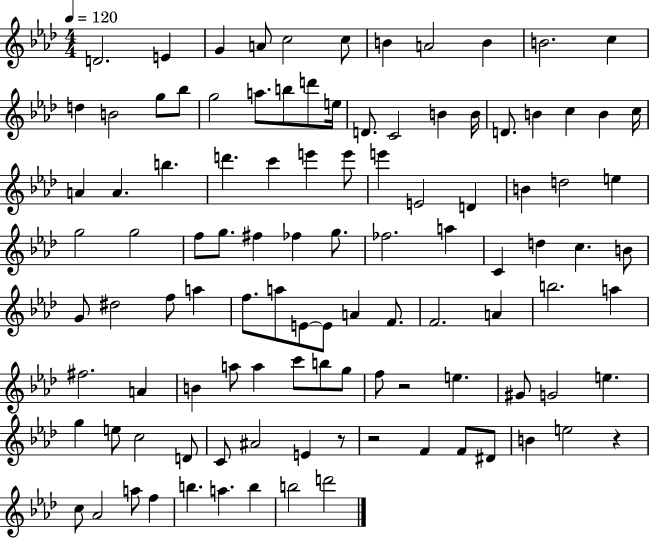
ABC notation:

X:1
T:
M:4/4
L:1/8
Q:1/4=120
K:Ab
=D6 =E2 | G2 =A c4 c | =B2 =A4 =B2 | =B6 c2 |
=d2 =B4 g _b | g4 =a3/2 =b =d' =e/2 | =D3/2 C4 =B2 =B/2 | =D3/2 =B2 c2 =B2 c/2 |
=A2 =A3 =b3 | =d'3 c'2 =e'2 =e' | =e'2 =E4 =D2 | =B2 =d4 =e2 |
g4 g4 | f g3/2 ^f2 _f2 g3/2 | _f6 =a2 | C2 =d2 c3 =B |
G ^d4 f =a2 | f3/2 =a =E- =E =A2 F3/2 | F6 =A2 | =b6 =a2 |
^f6 =A2 | =B2 =a =a2 c' =b g | f z4 =e3 | ^G =G4 =e3 |
g2 =e c4 =D | C ^A4 =E2 z | z4 F2 F ^D | =B2 =e4 z2 |
c A4 =a f2 | =b3 =a3 =b2 | =b4 =d'4 |]